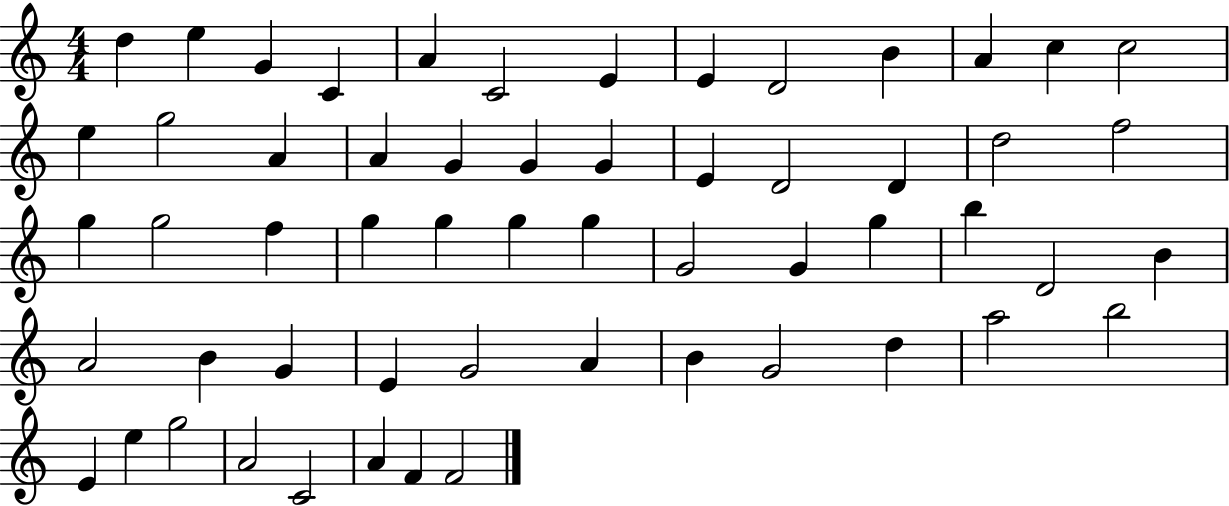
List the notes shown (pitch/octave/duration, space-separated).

D5/q E5/q G4/q C4/q A4/q C4/h E4/q E4/q D4/h B4/q A4/q C5/q C5/h E5/q G5/h A4/q A4/q G4/q G4/q G4/q E4/q D4/h D4/q D5/h F5/h G5/q G5/h F5/q G5/q G5/q G5/q G5/q G4/h G4/q G5/q B5/q D4/h B4/q A4/h B4/q G4/q E4/q G4/h A4/q B4/q G4/h D5/q A5/h B5/h E4/q E5/q G5/h A4/h C4/h A4/q F4/q F4/h